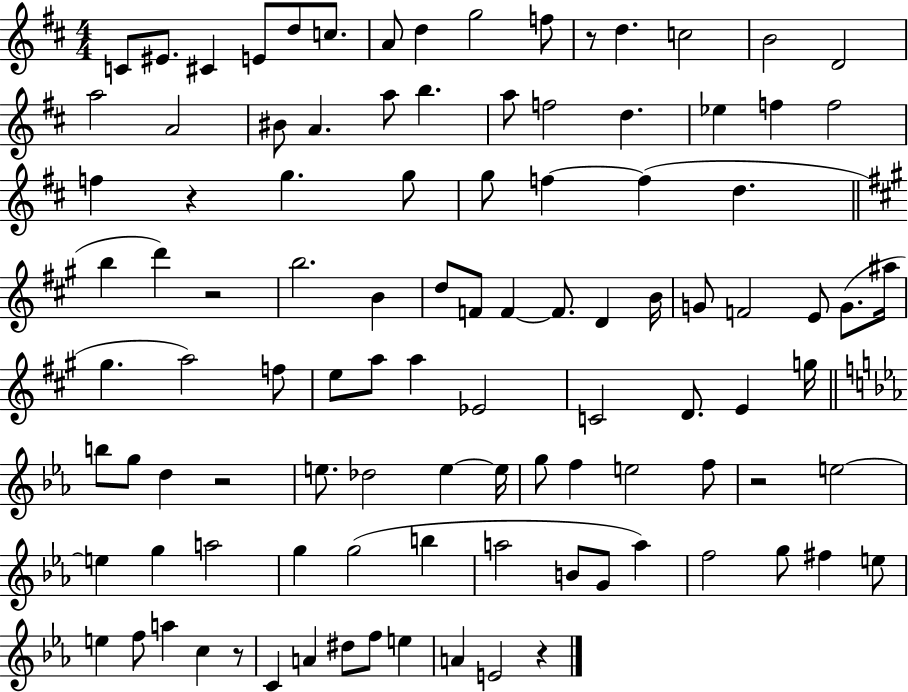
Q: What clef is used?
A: treble